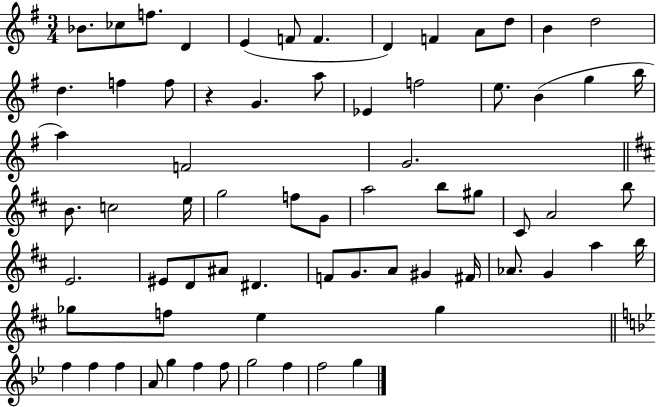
{
  \clef treble
  \numericTimeSignature
  \time 3/4
  \key g \major
  bes'8. ces''8 f''8. d'4 | e'4( f'8 f'4. | d'4) f'4 a'8 d''8 | b'4 d''2 | \break d''4. f''4 f''8 | r4 g'4. a''8 | ees'4 f''2 | e''8. b'4( g''4 b''16 | \break a''4) f'2 | g'2. | \bar "||" \break \key d \major b'8. c''2 e''16 | g''2 f''8 g'8 | a''2 b''8 gis''8 | cis'8 a'2 b''8 | \break e'2. | eis'8 d'8 ais'8 dis'4. | f'8 g'8. a'8 gis'4 fis'16 | aes'8. g'4 a''4 b''16 | \break ges''8 f''8 e''4 ges''4 | \bar "||" \break \key bes \major f''4 f''4 f''4 | a'8 g''4 f''4 f''8 | g''2 f''4 | f''2 g''4 | \break \bar "|."
}